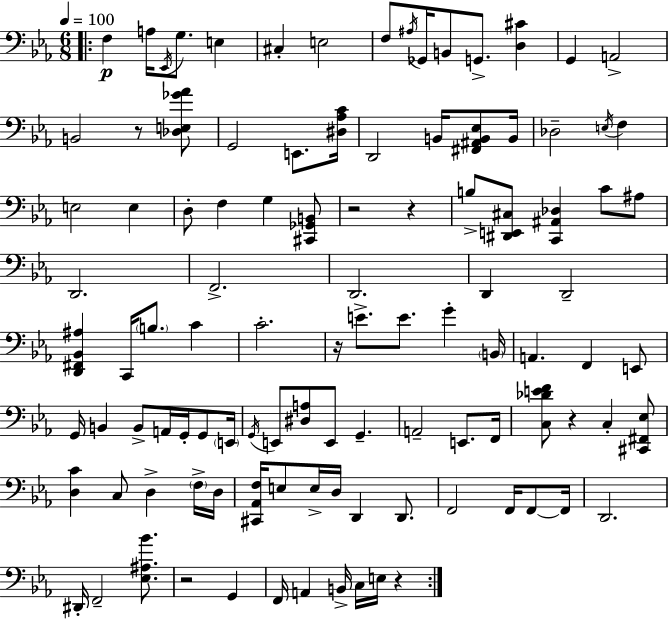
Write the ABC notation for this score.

X:1
T:
M:6/8
L:1/8
Q:1/4=100
K:Eb clef=bass
|: !p!F,2 =A,/2 {/E,,/2} G,3/2 =E,2 | .^C,2 =E,4 | F, {/^A,/2} _G,,/2 =B,, !accent!=G,,3/2 [D,^C]2 | G,,2 !accent!=A,,4 |
=B,,4 z [_D,=E,_GA] | G,,4 =E,,3/2 [^D,A,C]/2 | D,,4 =B,,/2 [^F,,^A,,=B,,E,] =B,,/2 | !tenuto!_D,4 {/=E,/2} F,2 |
=E,4 =E,2 | .D, F,2 G,2 [^C,,_G,,=B,,] | z4 z2 | !accent!=B, [^D,,=E,,^C,] [=C,,^A,,_D,]2 =C ^A, |
D,,6 | !accent!F,,6 | D,,6 | D,,2 !tenuto!D,,4 |
[D,,^F,,B,,^A,]2 C,,/2 =B,3/2 C2 | .C6 | z/2 !accent!=E3/2 =E3/2 .G2 =B,,/2 | =A,,3 F,,2 =E,, |
G,,/2 =B,,2 !accent!=B,, =A,,/2 .G,,/2 G,, =E,,/2 | {/G,,/2} =E,, [^D,=A,] =E,, !tenuto!G,,3 | !tenuto!=A,,4 =E,,3/2 F,,/2 | [C,_D=EF] z2 .C,2 [^C,,^F,,_E,] |
[D,C]2 C, !accent!D,2 !accent!F,/2 D,/2 | [^C,,A,,F,]/2 =E, !accent!=E,/2 D,/2 D,,2 D,,3/2 | F,,4 F,,/2 F,,- F,,/2 | D,,6 |
.^D,,/2 !tenuto!F,,4 [E,^A,B]3/2 | z4 G,,2 | F,,/2 =A,,2 !accent!=B,,/2 C,/2 =E,/2 z2 :|